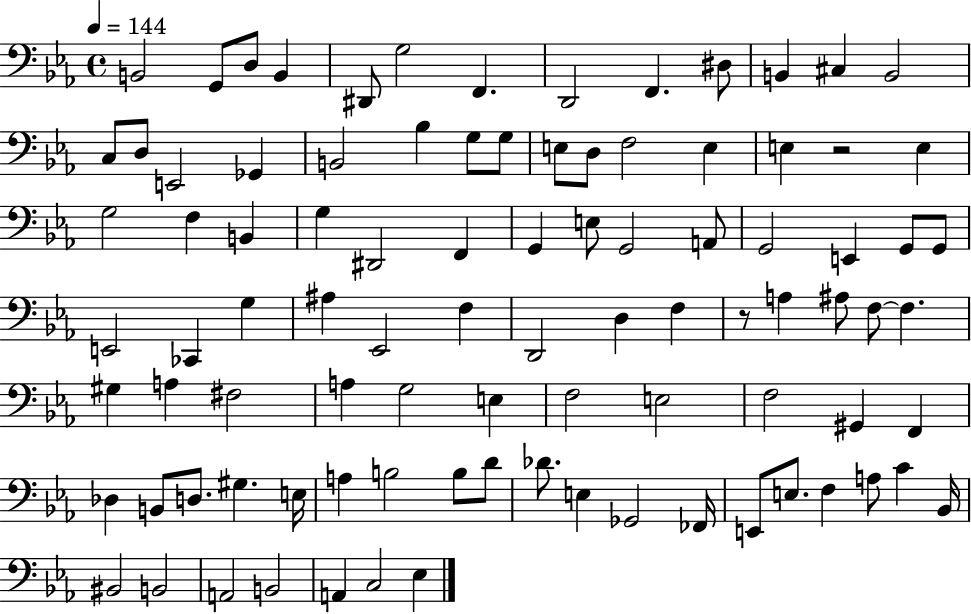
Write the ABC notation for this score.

X:1
T:
M:C
L:1/8
Q:1/4=144
K:Eb clef=bass
=B,,4 G,, D, =B,,2 | ^D,, G,4 F,,3 | D,,4 F,,3 ^D, | =B,,2 ^C,2 =B,,4 |
C, D, =E,,4 _G,,2 | =B,,4 _B,2 G, G, | =E, D, F,4 =E,2 | =E,2 z4 =E,2 |
G,4 F,2 =B,,2 | G,2 ^D,,4 F,,2 | G,,2 =E, G,,4 =A,, | G,,4 =E,,2 G,, G,, |
=E,,4 _C,,2 G,2 | ^A,2 E,,4 F,2 | D,,4 D,2 F,2 | z =A,2 ^A, F,- F,3 |
^G,2 =A,2 ^F,4 | =A,2 G,4 =E,2 | F,4 =E,4 | F,4 ^G,,2 F,,2 |
_D,2 =B,, =D,3/2 ^G,3 =E,/2 | =A,2 =B,4 =B, D | _D3/2 =E,2 _G,,4 _F,,/2 | =E,, =E,3/2 F,2 =A, C2 B,,/2 |
^B,,4 =B,,4 | =A,,4 =B,,4 | =A,,2 C,4 E,2 |]